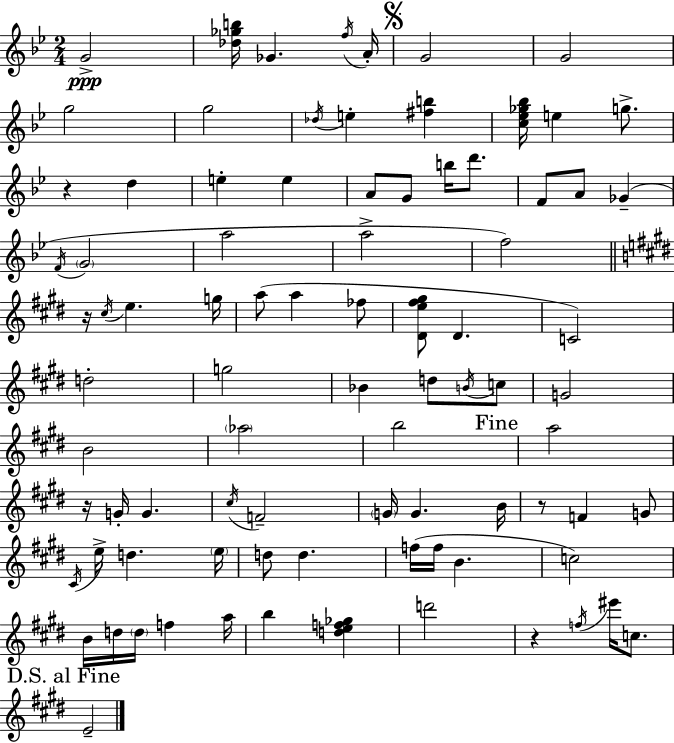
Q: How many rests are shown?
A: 5